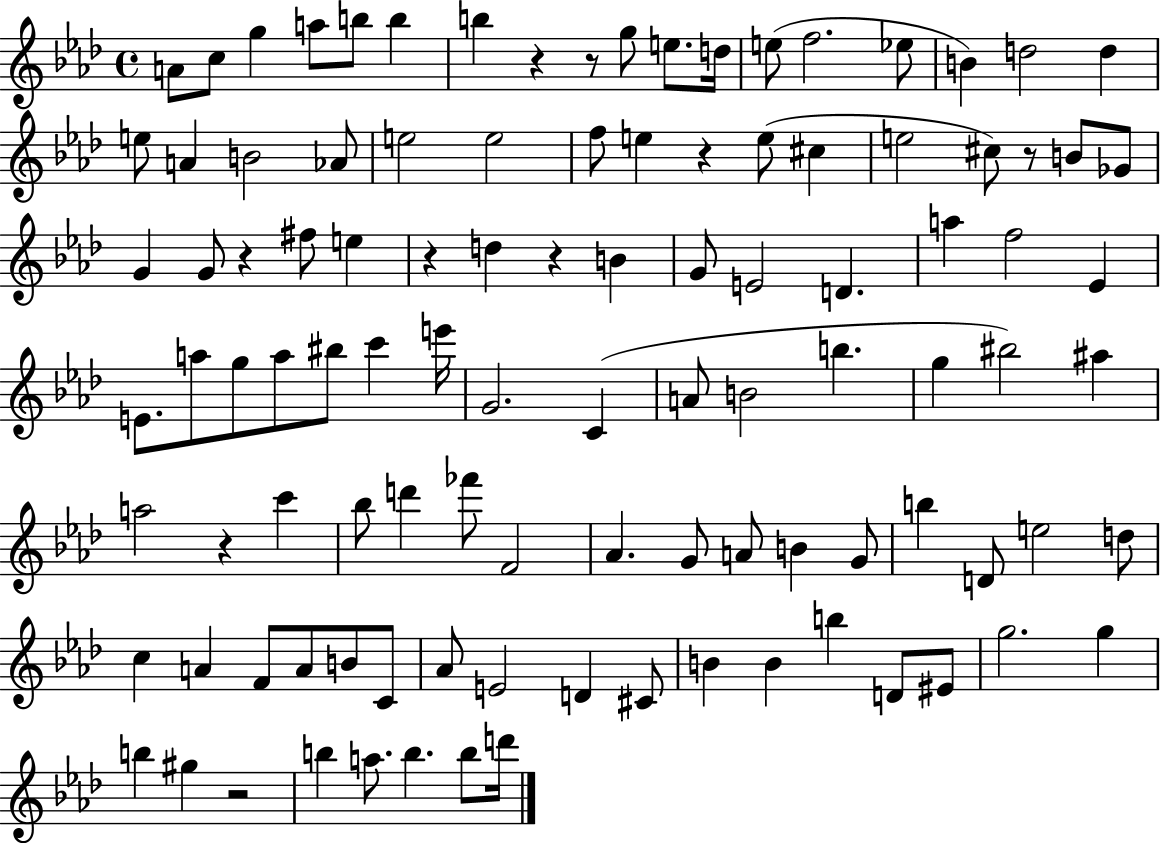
{
  \clef treble
  \time 4/4
  \defaultTimeSignature
  \key aes \major
  a'8 c''8 g''4 a''8 b''8 b''4 | b''4 r4 r8 g''8 e''8. d''16 | e''8( f''2. ees''8 | b'4) d''2 d''4 | \break e''8 a'4 b'2 aes'8 | e''2 e''2 | f''8 e''4 r4 e''8( cis''4 | e''2 cis''8) r8 b'8 ges'8 | \break g'4 g'8 r4 fis''8 e''4 | r4 d''4 r4 b'4 | g'8 e'2 d'4. | a''4 f''2 ees'4 | \break e'8. a''8 g''8 a''8 bis''8 c'''4 e'''16 | g'2. c'4( | a'8 b'2 b''4. | g''4 bis''2) ais''4 | \break a''2 r4 c'''4 | bes''8 d'''4 fes'''8 f'2 | aes'4. g'8 a'8 b'4 g'8 | b''4 d'8 e''2 d''8 | \break c''4 a'4 f'8 a'8 b'8 c'8 | aes'8 e'2 d'4 cis'8 | b'4 b'4 b''4 d'8 eis'8 | g''2. g''4 | \break b''4 gis''4 r2 | b''4 a''8. b''4. b''8 d'''16 | \bar "|."
}